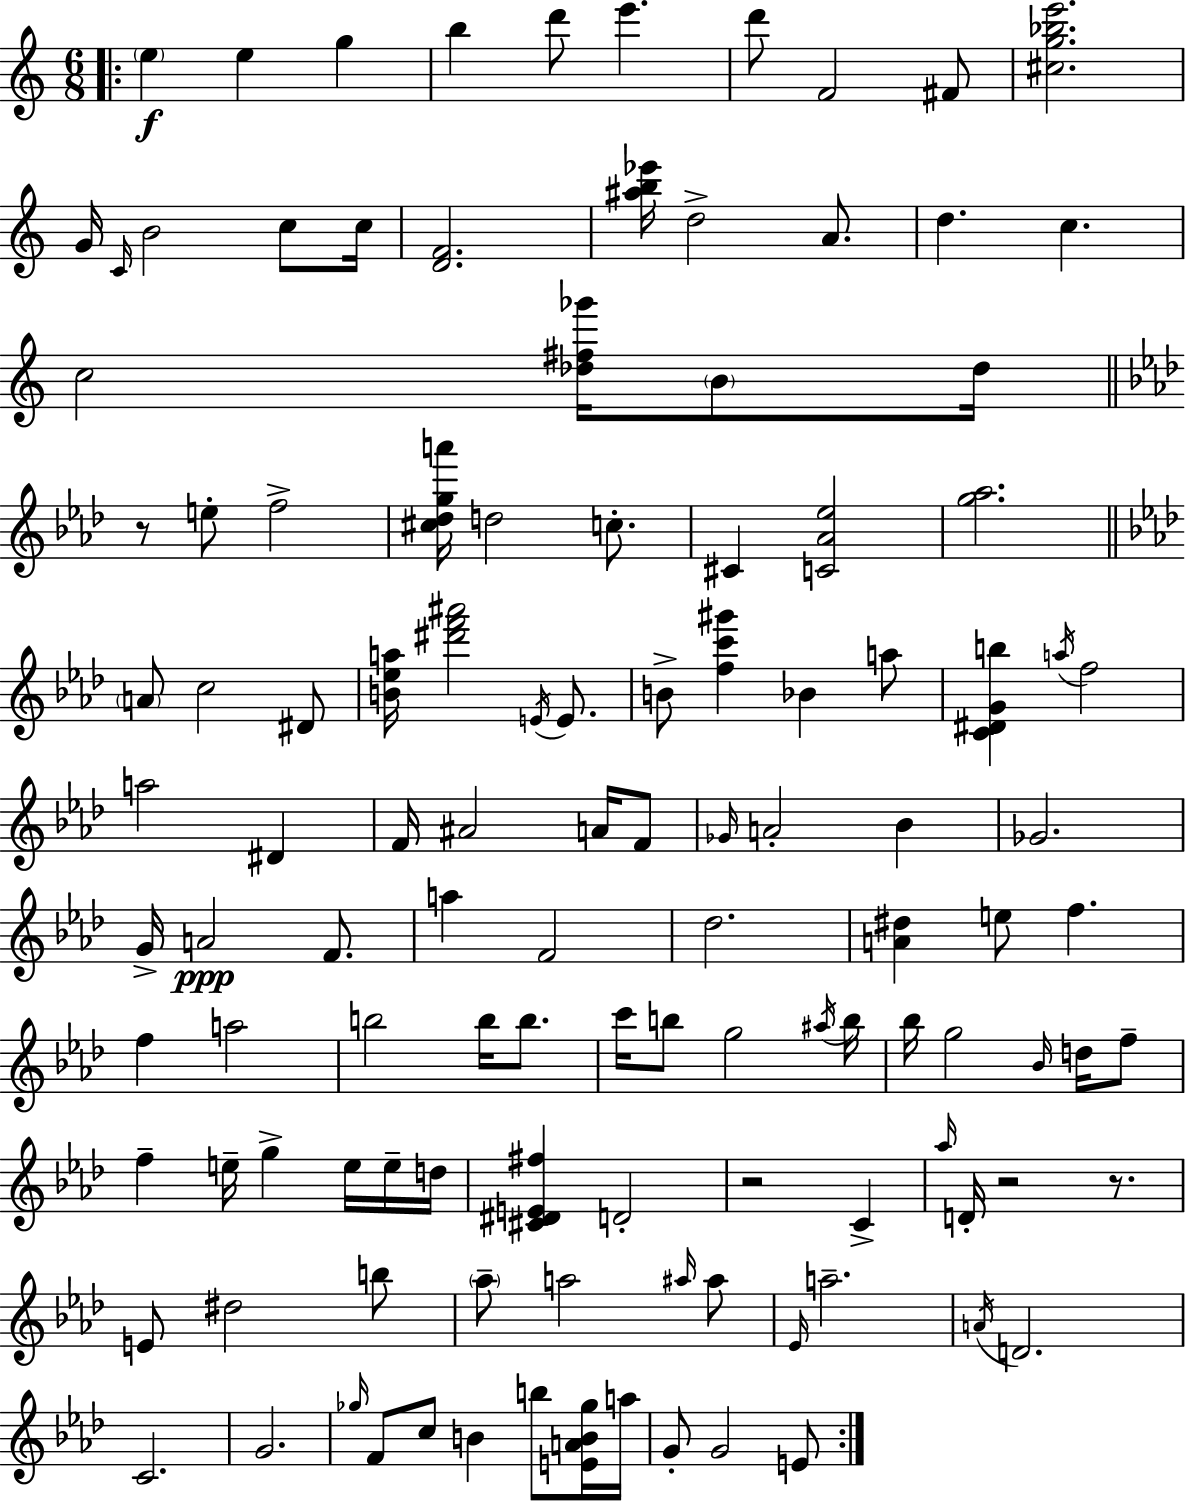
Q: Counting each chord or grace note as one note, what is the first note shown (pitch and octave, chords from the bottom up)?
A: E5